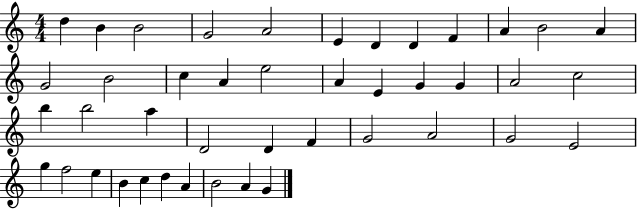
X:1
T:
M:4/4
L:1/8
K:C
d2 B2 B4 | G4 A4 | E2 D2 D2 F2 | A2 B4 A2 |
G4 B4 | c2 A2 e4 | A2 E2 G2 G2 | A4 c4 |
b2 b4 a2 | D4 D2 F2 | G4 A4 | G4 E4 |
g2 f4 e2 | B2 c2 d2 A2 | B4 A2 G2 |]